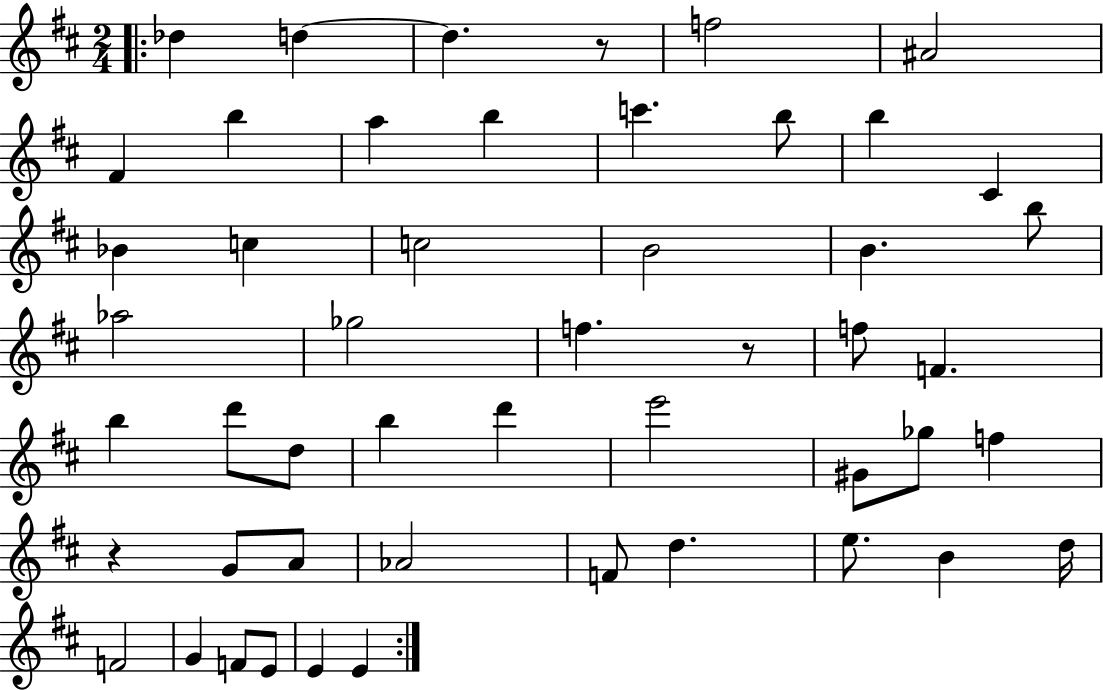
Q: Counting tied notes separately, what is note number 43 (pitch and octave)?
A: G4